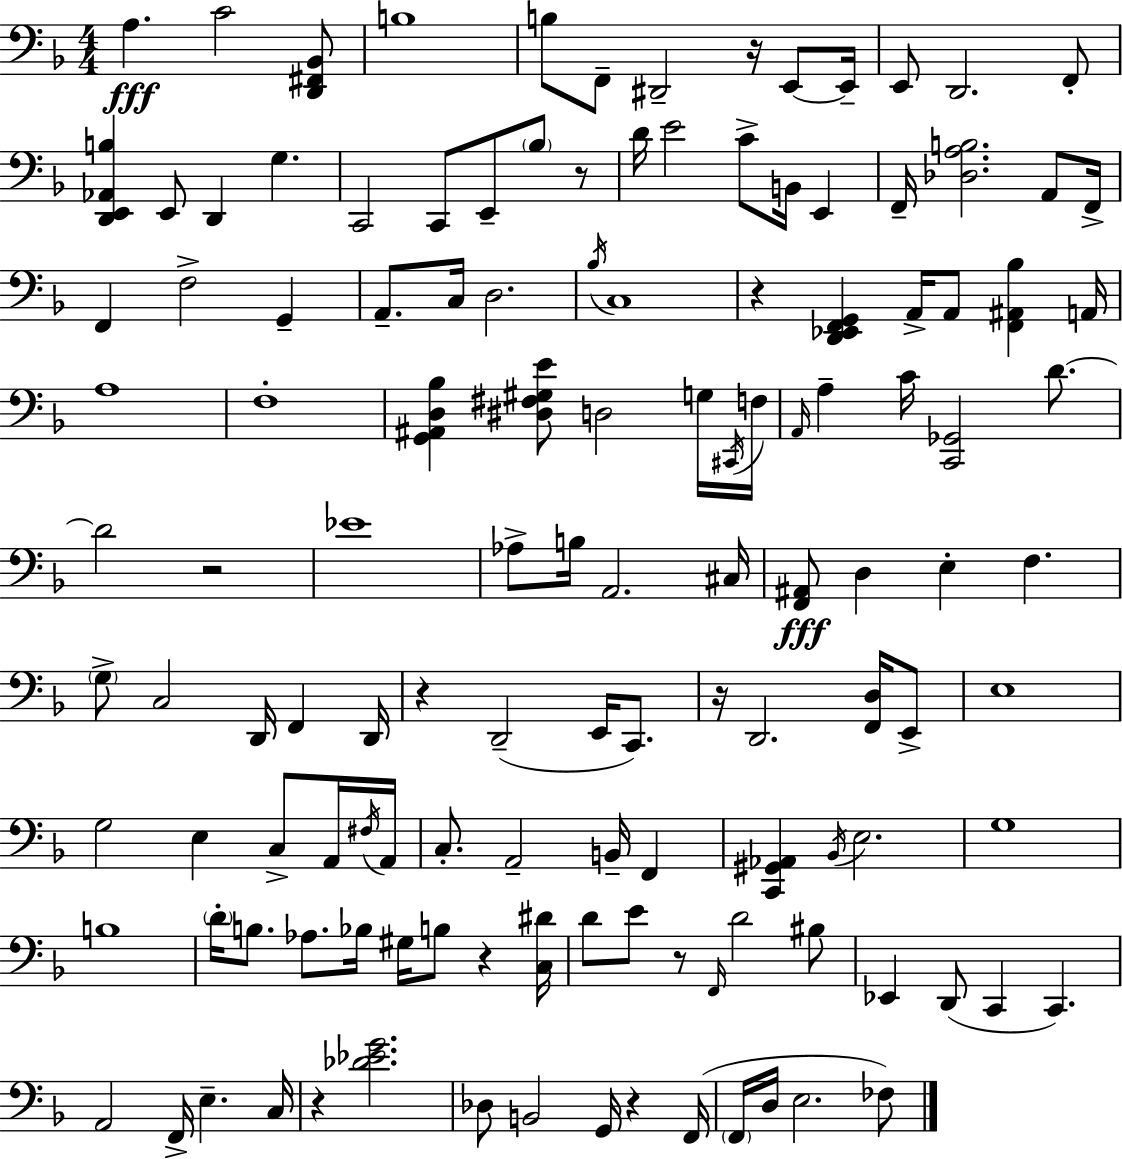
{
  \clef bass
  \numericTimeSignature
  \time 4/4
  \key f \major
  a4.\fff c'2 <d, fis, bes,>8 | b1 | b8 f,8-- dis,2-- r16 e,8~ e,16-- | e,8 d,2. f,8-. | \break <d, e, aes, b>4 e,8 d,4 g4. | c,2 c,8 e,8-- \parenthesize bes8 r8 | d'16 e'2 c'8-> b,16 e,4 | f,16-- <des a b>2. a,8 f,16-> | \break f,4 f2-> g,4-- | a,8.-- c16 d2. | \acciaccatura { bes16 } c1 | r4 <d, ees, f, g,>4 a,16-> a,8 <f, ais, bes>4 a,16 | \break a1 | f1-. | <g, ais, d bes>4 <dis fis gis e'>8 d2 g16 \acciaccatura { cis,16 } f16 | \grace { a,16 } a4-- c'16 <c, ges,>2 d'8.~ | \break d'2 r2 | ees'1 | aes8-> b16 a,2. cis16 | <f, ais,>8\fff d4 e4-. f4. | \break \parenthesize g8-> c2 d,16 f,4 d,16 | r4 d,2--( e,16 c,8.) | r16 d,2. <f, d>16 e,8-> | e1 | \break g2 e4 c8-> a,16 \acciaccatura { fis16 } a,16 | c8.-. a,2-- b,16-- f,4 | <c, gis, aes,>4 \acciaccatura { bes,16 } e2. | g1 | \break b1 | \parenthesize d'16-. b8. aes8. bes16 gis16 b8 r4 <c dis'>16 | d'8 e'8 r8 \grace { f,16 } d'2 bis8 | ees,4 d,8( c,4 c,4.) | \break a,2 f,16-> e4.-- c16 | r4 <des' ees' g'>2. | des8 b,2 g,16 r4 f,16( | \parenthesize f,16 d16 e2. fes8) | \break \bar "|."
}